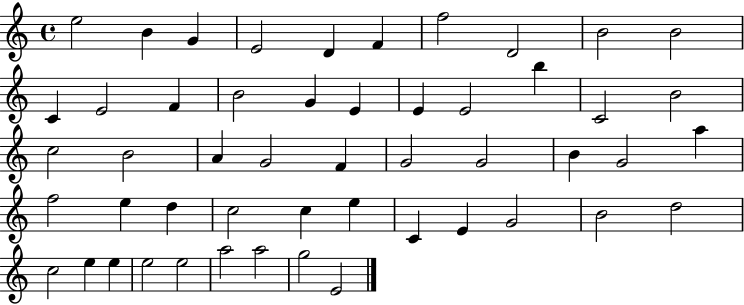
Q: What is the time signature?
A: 4/4